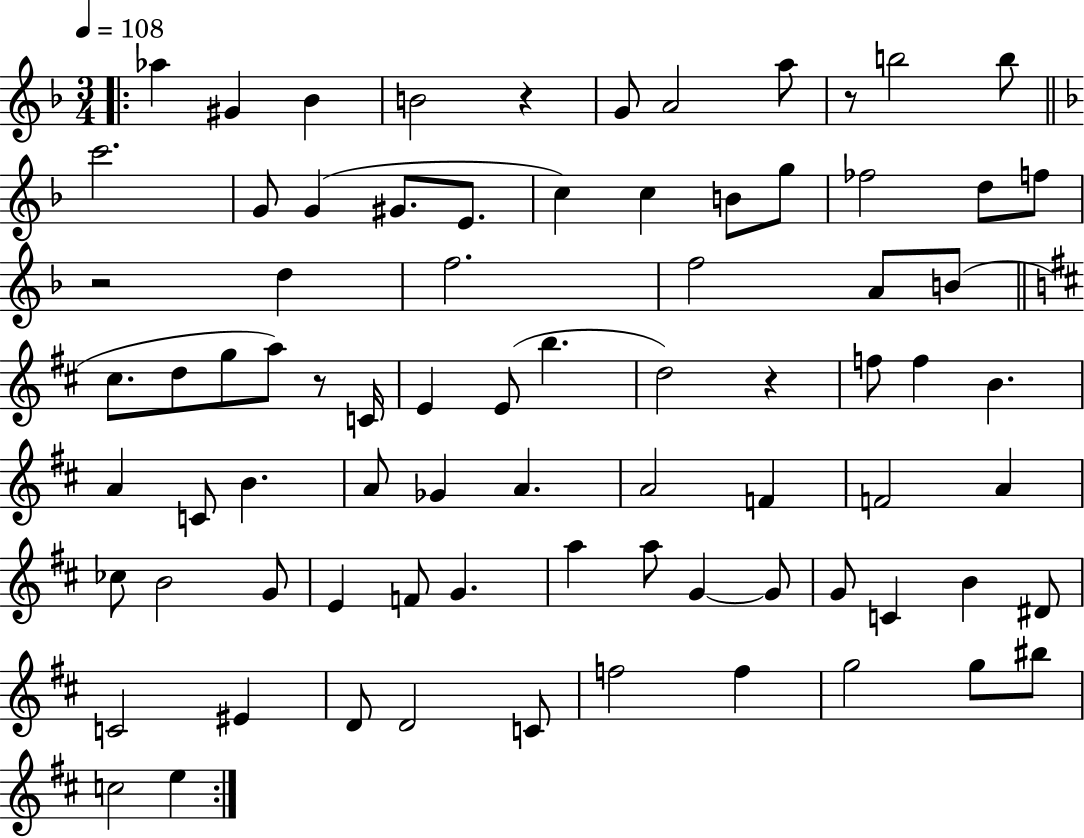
Ab5/q G#4/q Bb4/q B4/h R/q G4/e A4/h A5/e R/e B5/h B5/e C6/h. G4/e G4/q G#4/e. E4/e. C5/q C5/q B4/e G5/e Fb5/h D5/e F5/e R/h D5/q F5/h. F5/h A4/e B4/e C#5/e. D5/e G5/e A5/e R/e C4/s E4/q E4/e B5/q. D5/h R/q F5/e F5/q B4/q. A4/q C4/e B4/q. A4/e Gb4/q A4/q. A4/h F4/q F4/h A4/q Cb5/e B4/h G4/e E4/q F4/e G4/q. A5/q A5/e G4/q G4/e G4/e C4/q B4/q D#4/e C4/h E#4/q D4/e D4/h C4/e F5/h F5/q G5/h G5/e B#5/e C5/h E5/q